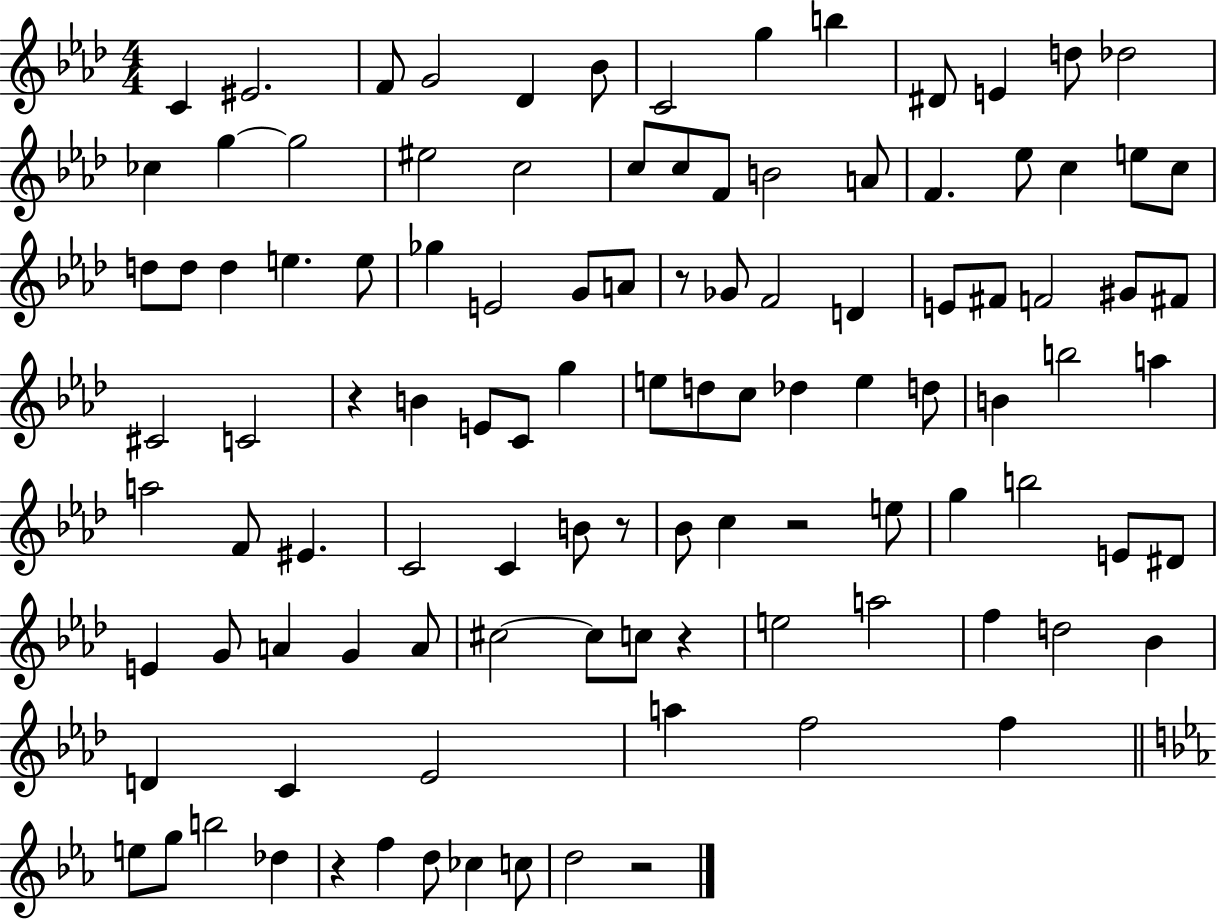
{
  \clef treble
  \numericTimeSignature
  \time 4/4
  \key aes \major
  c'4 eis'2. | f'8 g'2 des'4 bes'8 | c'2 g''4 b''4 | dis'8 e'4 d''8 des''2 | \break ces''4 g''4~ g''2 | eis''2 c''2 | c''8 c''8 f'8 b'2 a'8 | f'4. ees''8 c''4 e''8 c''8 | \break d''8 d''8 d''4 e''4. e''8 | ges''4 e'2 g'8 a'8 | r8 ges'8 f'2 d'4 | e'8 fis'8 f'2 gis'8 fis'8 | \break cis'2 c'2 | r4 b'4 e'8 c'8 g''4 | e''8 d''8 c''8 des''4 e''4 d''8 | b'4 b''2 a''4 | \break a''2 f'8 eis'4. | c'2 c'4 b'8 r8 | bes'8 c''4 r2 e''8 | g''4 b''2 e'8 dis'8 | \break e'4 g'8 a'4 g'4 a'8 | cis''2~ cis''8 c''8 r4 | e''2 a''2 | f''4 d''2 bes'4 | \break d'4 c'4 ees'2 | a''4 f''2 f''4 | \bar "||" \break \key c \minor e''8 g''8 b''2 des''4 | r4 f''4 d''8 ces''4 c''8 | d''2 r2 | \bar "|."
}